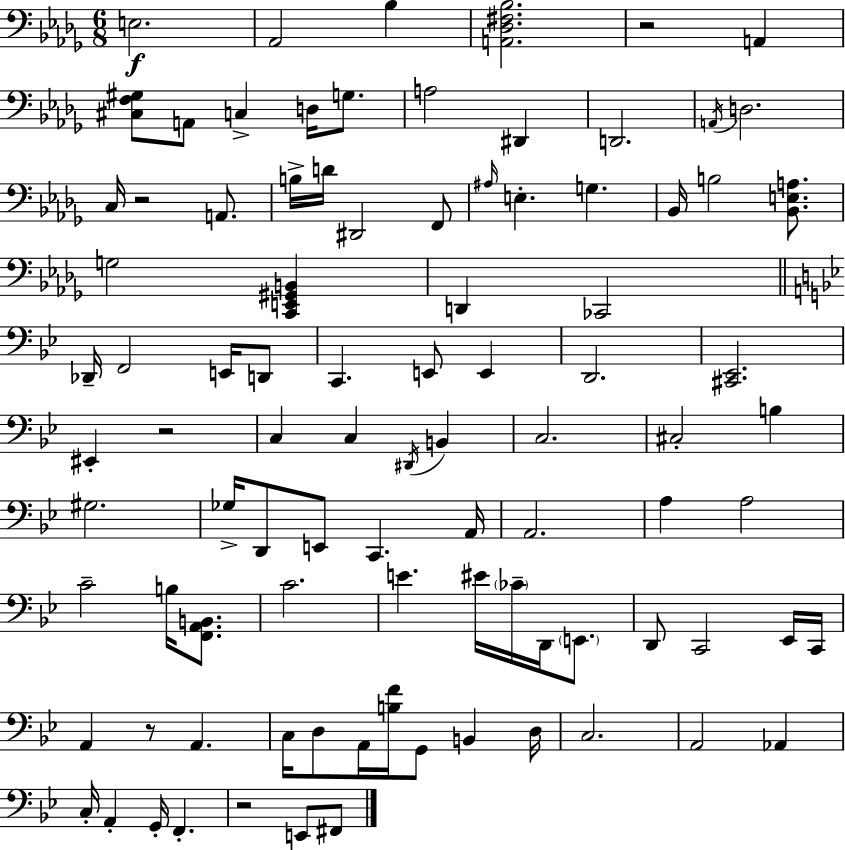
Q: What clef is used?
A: bass